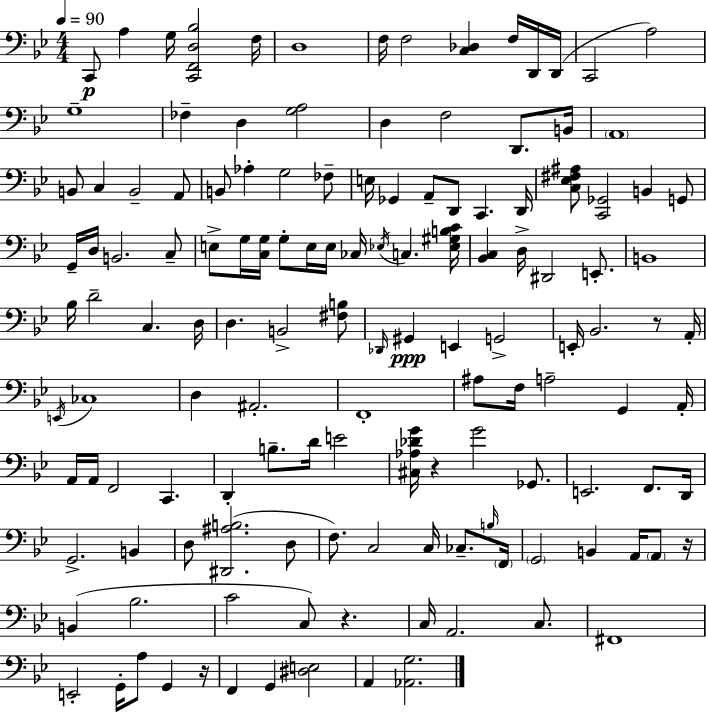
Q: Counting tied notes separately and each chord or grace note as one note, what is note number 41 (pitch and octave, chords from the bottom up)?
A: G2